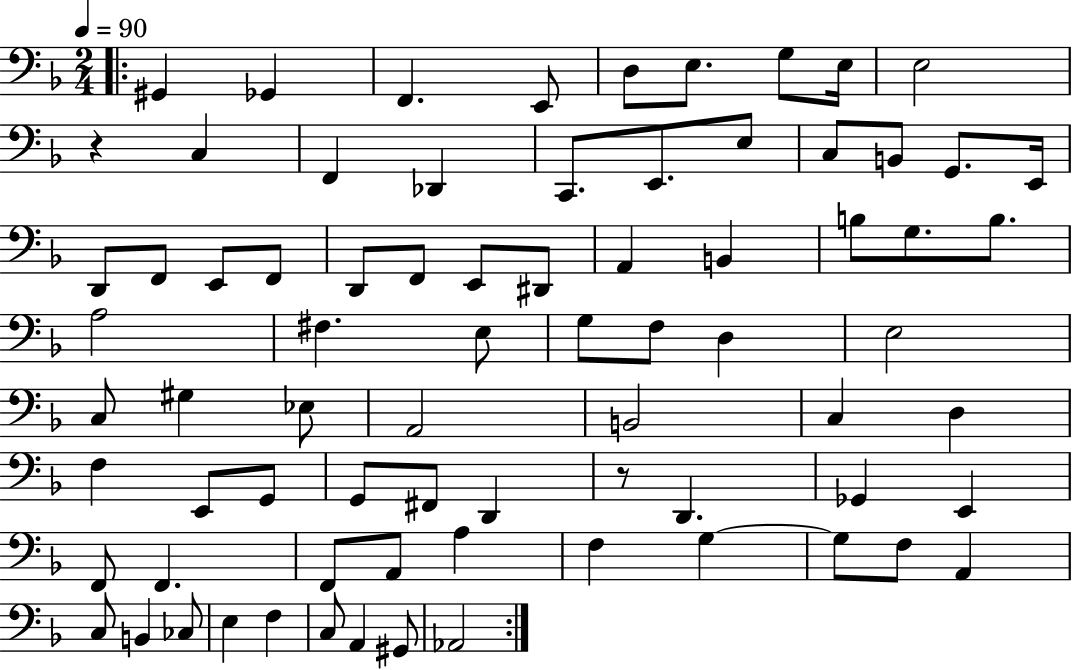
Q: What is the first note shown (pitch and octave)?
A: G#2